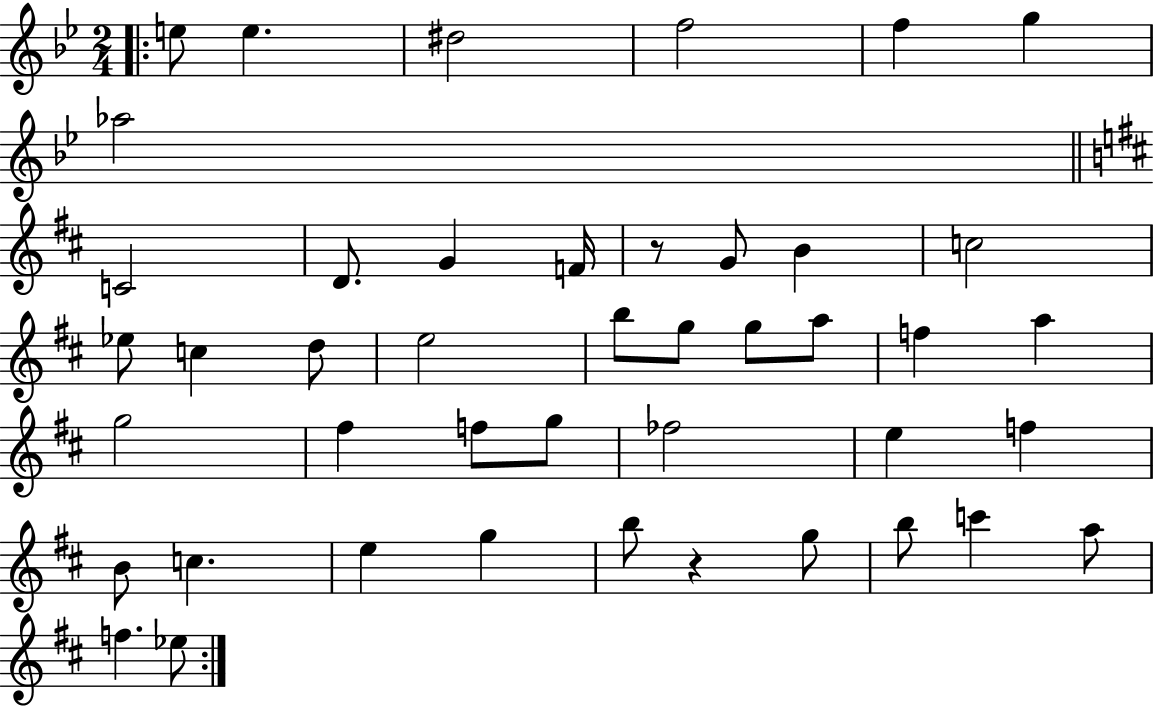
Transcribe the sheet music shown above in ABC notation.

X:1
T:
M:2/4
L:1/8
K:Bb
|: =e =e3 | ^d4 | f4 | f2 g2 |
_a4 ||
K:D
=C4 | D3/2 G2 =F/2 | z G B2 | =c4 |
_e =c2 d | e4 | b g g a | =f2 a2 |
g4 | f2 =f g | _f4 | e2 =f2 |
B =c3 | e2 g2 | b z2 g | b =c'2 a |
=f3 _e :|